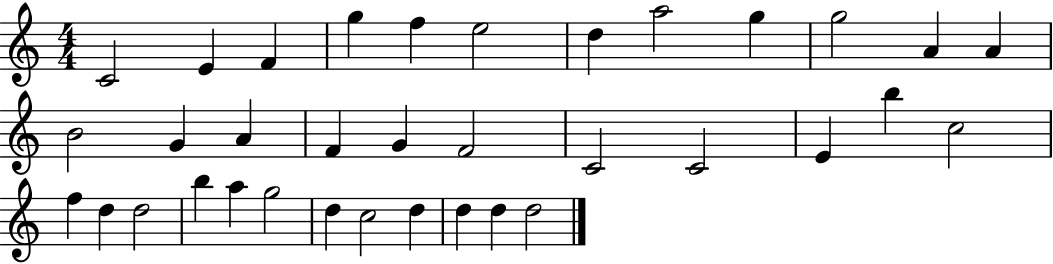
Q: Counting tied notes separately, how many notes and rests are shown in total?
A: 35